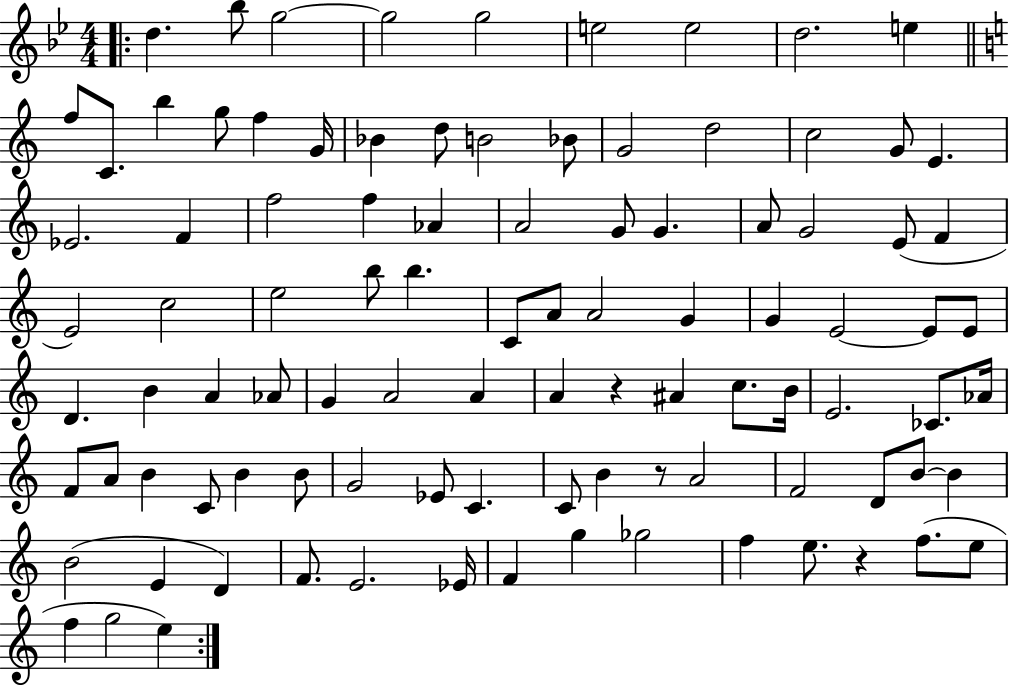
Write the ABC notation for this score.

X:1
T:
M:4/4
L:1/8
K:Bb
|: d3 b g4- | g4 g4 | =e4 =e4 | d6 =e2 ||
K:C
f C3/2 b2 g f2 G/2 | _B2 d =B4 _B | G4 d4 | c4 G E3 |
_E6 F2 | f4 f2 _A2 | A4 G G3 | A G4 (E F2 |
E4) c4 | e4 b b3 | C A A4 G2 | G2 E4- E E |
D3 B2 A2 _A | G2 A4 A2 | A2 z2 ^A2 c3/2 B/2 | E6 _C3/2 _A/2 |
F A B2 C B2 B | G4 _E C3 | C B2 z A4 | F4 D B- B2 |
(B4 E2 D2) | F3/2 E6 _E/2 | F2 g2 _g4 | f2 e3/2 z2 (f3/2 e |
f2 g4 e2) :|